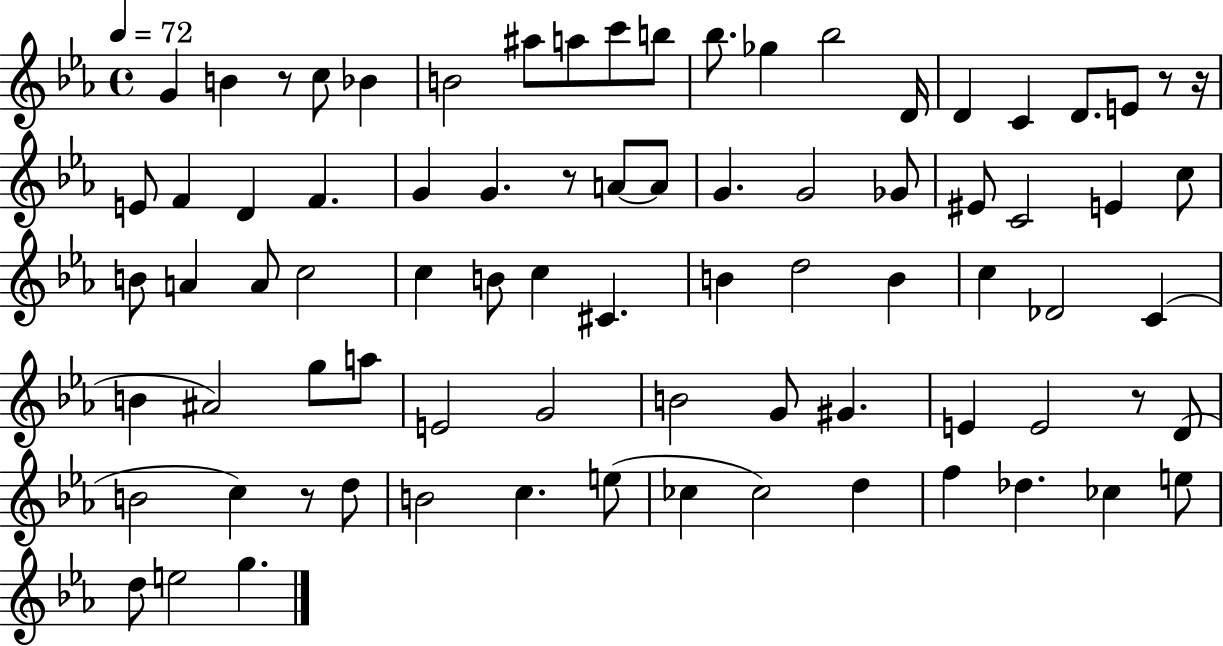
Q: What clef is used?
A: treble